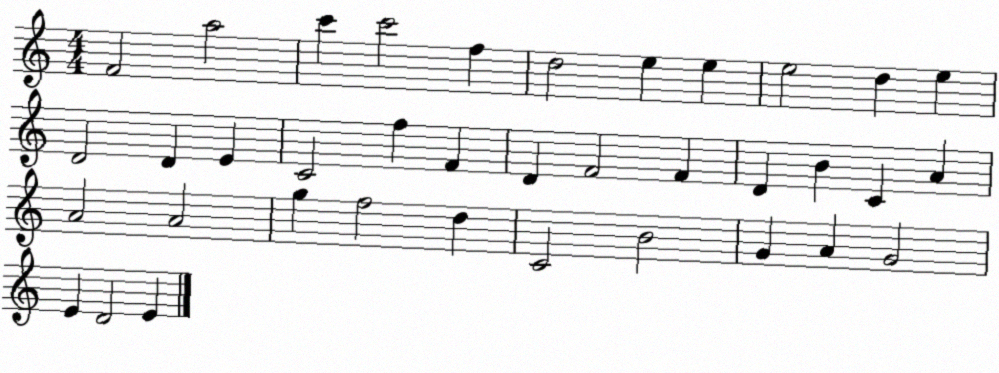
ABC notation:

X:1
T:
M:4/4
L:1/8
K:C
F4 a4 | c'2 c'4 f2 | d4 e2 e2 | e4 d2 e2 |
D4 D2 E2 | C4 f2 F2 | D2 F4 F2 | D2 B2 C2 A2 |
A4 A4 | g2 f4 d2 | C4 B4 | G2 A2 G4 |
E2 D4 E2 |]